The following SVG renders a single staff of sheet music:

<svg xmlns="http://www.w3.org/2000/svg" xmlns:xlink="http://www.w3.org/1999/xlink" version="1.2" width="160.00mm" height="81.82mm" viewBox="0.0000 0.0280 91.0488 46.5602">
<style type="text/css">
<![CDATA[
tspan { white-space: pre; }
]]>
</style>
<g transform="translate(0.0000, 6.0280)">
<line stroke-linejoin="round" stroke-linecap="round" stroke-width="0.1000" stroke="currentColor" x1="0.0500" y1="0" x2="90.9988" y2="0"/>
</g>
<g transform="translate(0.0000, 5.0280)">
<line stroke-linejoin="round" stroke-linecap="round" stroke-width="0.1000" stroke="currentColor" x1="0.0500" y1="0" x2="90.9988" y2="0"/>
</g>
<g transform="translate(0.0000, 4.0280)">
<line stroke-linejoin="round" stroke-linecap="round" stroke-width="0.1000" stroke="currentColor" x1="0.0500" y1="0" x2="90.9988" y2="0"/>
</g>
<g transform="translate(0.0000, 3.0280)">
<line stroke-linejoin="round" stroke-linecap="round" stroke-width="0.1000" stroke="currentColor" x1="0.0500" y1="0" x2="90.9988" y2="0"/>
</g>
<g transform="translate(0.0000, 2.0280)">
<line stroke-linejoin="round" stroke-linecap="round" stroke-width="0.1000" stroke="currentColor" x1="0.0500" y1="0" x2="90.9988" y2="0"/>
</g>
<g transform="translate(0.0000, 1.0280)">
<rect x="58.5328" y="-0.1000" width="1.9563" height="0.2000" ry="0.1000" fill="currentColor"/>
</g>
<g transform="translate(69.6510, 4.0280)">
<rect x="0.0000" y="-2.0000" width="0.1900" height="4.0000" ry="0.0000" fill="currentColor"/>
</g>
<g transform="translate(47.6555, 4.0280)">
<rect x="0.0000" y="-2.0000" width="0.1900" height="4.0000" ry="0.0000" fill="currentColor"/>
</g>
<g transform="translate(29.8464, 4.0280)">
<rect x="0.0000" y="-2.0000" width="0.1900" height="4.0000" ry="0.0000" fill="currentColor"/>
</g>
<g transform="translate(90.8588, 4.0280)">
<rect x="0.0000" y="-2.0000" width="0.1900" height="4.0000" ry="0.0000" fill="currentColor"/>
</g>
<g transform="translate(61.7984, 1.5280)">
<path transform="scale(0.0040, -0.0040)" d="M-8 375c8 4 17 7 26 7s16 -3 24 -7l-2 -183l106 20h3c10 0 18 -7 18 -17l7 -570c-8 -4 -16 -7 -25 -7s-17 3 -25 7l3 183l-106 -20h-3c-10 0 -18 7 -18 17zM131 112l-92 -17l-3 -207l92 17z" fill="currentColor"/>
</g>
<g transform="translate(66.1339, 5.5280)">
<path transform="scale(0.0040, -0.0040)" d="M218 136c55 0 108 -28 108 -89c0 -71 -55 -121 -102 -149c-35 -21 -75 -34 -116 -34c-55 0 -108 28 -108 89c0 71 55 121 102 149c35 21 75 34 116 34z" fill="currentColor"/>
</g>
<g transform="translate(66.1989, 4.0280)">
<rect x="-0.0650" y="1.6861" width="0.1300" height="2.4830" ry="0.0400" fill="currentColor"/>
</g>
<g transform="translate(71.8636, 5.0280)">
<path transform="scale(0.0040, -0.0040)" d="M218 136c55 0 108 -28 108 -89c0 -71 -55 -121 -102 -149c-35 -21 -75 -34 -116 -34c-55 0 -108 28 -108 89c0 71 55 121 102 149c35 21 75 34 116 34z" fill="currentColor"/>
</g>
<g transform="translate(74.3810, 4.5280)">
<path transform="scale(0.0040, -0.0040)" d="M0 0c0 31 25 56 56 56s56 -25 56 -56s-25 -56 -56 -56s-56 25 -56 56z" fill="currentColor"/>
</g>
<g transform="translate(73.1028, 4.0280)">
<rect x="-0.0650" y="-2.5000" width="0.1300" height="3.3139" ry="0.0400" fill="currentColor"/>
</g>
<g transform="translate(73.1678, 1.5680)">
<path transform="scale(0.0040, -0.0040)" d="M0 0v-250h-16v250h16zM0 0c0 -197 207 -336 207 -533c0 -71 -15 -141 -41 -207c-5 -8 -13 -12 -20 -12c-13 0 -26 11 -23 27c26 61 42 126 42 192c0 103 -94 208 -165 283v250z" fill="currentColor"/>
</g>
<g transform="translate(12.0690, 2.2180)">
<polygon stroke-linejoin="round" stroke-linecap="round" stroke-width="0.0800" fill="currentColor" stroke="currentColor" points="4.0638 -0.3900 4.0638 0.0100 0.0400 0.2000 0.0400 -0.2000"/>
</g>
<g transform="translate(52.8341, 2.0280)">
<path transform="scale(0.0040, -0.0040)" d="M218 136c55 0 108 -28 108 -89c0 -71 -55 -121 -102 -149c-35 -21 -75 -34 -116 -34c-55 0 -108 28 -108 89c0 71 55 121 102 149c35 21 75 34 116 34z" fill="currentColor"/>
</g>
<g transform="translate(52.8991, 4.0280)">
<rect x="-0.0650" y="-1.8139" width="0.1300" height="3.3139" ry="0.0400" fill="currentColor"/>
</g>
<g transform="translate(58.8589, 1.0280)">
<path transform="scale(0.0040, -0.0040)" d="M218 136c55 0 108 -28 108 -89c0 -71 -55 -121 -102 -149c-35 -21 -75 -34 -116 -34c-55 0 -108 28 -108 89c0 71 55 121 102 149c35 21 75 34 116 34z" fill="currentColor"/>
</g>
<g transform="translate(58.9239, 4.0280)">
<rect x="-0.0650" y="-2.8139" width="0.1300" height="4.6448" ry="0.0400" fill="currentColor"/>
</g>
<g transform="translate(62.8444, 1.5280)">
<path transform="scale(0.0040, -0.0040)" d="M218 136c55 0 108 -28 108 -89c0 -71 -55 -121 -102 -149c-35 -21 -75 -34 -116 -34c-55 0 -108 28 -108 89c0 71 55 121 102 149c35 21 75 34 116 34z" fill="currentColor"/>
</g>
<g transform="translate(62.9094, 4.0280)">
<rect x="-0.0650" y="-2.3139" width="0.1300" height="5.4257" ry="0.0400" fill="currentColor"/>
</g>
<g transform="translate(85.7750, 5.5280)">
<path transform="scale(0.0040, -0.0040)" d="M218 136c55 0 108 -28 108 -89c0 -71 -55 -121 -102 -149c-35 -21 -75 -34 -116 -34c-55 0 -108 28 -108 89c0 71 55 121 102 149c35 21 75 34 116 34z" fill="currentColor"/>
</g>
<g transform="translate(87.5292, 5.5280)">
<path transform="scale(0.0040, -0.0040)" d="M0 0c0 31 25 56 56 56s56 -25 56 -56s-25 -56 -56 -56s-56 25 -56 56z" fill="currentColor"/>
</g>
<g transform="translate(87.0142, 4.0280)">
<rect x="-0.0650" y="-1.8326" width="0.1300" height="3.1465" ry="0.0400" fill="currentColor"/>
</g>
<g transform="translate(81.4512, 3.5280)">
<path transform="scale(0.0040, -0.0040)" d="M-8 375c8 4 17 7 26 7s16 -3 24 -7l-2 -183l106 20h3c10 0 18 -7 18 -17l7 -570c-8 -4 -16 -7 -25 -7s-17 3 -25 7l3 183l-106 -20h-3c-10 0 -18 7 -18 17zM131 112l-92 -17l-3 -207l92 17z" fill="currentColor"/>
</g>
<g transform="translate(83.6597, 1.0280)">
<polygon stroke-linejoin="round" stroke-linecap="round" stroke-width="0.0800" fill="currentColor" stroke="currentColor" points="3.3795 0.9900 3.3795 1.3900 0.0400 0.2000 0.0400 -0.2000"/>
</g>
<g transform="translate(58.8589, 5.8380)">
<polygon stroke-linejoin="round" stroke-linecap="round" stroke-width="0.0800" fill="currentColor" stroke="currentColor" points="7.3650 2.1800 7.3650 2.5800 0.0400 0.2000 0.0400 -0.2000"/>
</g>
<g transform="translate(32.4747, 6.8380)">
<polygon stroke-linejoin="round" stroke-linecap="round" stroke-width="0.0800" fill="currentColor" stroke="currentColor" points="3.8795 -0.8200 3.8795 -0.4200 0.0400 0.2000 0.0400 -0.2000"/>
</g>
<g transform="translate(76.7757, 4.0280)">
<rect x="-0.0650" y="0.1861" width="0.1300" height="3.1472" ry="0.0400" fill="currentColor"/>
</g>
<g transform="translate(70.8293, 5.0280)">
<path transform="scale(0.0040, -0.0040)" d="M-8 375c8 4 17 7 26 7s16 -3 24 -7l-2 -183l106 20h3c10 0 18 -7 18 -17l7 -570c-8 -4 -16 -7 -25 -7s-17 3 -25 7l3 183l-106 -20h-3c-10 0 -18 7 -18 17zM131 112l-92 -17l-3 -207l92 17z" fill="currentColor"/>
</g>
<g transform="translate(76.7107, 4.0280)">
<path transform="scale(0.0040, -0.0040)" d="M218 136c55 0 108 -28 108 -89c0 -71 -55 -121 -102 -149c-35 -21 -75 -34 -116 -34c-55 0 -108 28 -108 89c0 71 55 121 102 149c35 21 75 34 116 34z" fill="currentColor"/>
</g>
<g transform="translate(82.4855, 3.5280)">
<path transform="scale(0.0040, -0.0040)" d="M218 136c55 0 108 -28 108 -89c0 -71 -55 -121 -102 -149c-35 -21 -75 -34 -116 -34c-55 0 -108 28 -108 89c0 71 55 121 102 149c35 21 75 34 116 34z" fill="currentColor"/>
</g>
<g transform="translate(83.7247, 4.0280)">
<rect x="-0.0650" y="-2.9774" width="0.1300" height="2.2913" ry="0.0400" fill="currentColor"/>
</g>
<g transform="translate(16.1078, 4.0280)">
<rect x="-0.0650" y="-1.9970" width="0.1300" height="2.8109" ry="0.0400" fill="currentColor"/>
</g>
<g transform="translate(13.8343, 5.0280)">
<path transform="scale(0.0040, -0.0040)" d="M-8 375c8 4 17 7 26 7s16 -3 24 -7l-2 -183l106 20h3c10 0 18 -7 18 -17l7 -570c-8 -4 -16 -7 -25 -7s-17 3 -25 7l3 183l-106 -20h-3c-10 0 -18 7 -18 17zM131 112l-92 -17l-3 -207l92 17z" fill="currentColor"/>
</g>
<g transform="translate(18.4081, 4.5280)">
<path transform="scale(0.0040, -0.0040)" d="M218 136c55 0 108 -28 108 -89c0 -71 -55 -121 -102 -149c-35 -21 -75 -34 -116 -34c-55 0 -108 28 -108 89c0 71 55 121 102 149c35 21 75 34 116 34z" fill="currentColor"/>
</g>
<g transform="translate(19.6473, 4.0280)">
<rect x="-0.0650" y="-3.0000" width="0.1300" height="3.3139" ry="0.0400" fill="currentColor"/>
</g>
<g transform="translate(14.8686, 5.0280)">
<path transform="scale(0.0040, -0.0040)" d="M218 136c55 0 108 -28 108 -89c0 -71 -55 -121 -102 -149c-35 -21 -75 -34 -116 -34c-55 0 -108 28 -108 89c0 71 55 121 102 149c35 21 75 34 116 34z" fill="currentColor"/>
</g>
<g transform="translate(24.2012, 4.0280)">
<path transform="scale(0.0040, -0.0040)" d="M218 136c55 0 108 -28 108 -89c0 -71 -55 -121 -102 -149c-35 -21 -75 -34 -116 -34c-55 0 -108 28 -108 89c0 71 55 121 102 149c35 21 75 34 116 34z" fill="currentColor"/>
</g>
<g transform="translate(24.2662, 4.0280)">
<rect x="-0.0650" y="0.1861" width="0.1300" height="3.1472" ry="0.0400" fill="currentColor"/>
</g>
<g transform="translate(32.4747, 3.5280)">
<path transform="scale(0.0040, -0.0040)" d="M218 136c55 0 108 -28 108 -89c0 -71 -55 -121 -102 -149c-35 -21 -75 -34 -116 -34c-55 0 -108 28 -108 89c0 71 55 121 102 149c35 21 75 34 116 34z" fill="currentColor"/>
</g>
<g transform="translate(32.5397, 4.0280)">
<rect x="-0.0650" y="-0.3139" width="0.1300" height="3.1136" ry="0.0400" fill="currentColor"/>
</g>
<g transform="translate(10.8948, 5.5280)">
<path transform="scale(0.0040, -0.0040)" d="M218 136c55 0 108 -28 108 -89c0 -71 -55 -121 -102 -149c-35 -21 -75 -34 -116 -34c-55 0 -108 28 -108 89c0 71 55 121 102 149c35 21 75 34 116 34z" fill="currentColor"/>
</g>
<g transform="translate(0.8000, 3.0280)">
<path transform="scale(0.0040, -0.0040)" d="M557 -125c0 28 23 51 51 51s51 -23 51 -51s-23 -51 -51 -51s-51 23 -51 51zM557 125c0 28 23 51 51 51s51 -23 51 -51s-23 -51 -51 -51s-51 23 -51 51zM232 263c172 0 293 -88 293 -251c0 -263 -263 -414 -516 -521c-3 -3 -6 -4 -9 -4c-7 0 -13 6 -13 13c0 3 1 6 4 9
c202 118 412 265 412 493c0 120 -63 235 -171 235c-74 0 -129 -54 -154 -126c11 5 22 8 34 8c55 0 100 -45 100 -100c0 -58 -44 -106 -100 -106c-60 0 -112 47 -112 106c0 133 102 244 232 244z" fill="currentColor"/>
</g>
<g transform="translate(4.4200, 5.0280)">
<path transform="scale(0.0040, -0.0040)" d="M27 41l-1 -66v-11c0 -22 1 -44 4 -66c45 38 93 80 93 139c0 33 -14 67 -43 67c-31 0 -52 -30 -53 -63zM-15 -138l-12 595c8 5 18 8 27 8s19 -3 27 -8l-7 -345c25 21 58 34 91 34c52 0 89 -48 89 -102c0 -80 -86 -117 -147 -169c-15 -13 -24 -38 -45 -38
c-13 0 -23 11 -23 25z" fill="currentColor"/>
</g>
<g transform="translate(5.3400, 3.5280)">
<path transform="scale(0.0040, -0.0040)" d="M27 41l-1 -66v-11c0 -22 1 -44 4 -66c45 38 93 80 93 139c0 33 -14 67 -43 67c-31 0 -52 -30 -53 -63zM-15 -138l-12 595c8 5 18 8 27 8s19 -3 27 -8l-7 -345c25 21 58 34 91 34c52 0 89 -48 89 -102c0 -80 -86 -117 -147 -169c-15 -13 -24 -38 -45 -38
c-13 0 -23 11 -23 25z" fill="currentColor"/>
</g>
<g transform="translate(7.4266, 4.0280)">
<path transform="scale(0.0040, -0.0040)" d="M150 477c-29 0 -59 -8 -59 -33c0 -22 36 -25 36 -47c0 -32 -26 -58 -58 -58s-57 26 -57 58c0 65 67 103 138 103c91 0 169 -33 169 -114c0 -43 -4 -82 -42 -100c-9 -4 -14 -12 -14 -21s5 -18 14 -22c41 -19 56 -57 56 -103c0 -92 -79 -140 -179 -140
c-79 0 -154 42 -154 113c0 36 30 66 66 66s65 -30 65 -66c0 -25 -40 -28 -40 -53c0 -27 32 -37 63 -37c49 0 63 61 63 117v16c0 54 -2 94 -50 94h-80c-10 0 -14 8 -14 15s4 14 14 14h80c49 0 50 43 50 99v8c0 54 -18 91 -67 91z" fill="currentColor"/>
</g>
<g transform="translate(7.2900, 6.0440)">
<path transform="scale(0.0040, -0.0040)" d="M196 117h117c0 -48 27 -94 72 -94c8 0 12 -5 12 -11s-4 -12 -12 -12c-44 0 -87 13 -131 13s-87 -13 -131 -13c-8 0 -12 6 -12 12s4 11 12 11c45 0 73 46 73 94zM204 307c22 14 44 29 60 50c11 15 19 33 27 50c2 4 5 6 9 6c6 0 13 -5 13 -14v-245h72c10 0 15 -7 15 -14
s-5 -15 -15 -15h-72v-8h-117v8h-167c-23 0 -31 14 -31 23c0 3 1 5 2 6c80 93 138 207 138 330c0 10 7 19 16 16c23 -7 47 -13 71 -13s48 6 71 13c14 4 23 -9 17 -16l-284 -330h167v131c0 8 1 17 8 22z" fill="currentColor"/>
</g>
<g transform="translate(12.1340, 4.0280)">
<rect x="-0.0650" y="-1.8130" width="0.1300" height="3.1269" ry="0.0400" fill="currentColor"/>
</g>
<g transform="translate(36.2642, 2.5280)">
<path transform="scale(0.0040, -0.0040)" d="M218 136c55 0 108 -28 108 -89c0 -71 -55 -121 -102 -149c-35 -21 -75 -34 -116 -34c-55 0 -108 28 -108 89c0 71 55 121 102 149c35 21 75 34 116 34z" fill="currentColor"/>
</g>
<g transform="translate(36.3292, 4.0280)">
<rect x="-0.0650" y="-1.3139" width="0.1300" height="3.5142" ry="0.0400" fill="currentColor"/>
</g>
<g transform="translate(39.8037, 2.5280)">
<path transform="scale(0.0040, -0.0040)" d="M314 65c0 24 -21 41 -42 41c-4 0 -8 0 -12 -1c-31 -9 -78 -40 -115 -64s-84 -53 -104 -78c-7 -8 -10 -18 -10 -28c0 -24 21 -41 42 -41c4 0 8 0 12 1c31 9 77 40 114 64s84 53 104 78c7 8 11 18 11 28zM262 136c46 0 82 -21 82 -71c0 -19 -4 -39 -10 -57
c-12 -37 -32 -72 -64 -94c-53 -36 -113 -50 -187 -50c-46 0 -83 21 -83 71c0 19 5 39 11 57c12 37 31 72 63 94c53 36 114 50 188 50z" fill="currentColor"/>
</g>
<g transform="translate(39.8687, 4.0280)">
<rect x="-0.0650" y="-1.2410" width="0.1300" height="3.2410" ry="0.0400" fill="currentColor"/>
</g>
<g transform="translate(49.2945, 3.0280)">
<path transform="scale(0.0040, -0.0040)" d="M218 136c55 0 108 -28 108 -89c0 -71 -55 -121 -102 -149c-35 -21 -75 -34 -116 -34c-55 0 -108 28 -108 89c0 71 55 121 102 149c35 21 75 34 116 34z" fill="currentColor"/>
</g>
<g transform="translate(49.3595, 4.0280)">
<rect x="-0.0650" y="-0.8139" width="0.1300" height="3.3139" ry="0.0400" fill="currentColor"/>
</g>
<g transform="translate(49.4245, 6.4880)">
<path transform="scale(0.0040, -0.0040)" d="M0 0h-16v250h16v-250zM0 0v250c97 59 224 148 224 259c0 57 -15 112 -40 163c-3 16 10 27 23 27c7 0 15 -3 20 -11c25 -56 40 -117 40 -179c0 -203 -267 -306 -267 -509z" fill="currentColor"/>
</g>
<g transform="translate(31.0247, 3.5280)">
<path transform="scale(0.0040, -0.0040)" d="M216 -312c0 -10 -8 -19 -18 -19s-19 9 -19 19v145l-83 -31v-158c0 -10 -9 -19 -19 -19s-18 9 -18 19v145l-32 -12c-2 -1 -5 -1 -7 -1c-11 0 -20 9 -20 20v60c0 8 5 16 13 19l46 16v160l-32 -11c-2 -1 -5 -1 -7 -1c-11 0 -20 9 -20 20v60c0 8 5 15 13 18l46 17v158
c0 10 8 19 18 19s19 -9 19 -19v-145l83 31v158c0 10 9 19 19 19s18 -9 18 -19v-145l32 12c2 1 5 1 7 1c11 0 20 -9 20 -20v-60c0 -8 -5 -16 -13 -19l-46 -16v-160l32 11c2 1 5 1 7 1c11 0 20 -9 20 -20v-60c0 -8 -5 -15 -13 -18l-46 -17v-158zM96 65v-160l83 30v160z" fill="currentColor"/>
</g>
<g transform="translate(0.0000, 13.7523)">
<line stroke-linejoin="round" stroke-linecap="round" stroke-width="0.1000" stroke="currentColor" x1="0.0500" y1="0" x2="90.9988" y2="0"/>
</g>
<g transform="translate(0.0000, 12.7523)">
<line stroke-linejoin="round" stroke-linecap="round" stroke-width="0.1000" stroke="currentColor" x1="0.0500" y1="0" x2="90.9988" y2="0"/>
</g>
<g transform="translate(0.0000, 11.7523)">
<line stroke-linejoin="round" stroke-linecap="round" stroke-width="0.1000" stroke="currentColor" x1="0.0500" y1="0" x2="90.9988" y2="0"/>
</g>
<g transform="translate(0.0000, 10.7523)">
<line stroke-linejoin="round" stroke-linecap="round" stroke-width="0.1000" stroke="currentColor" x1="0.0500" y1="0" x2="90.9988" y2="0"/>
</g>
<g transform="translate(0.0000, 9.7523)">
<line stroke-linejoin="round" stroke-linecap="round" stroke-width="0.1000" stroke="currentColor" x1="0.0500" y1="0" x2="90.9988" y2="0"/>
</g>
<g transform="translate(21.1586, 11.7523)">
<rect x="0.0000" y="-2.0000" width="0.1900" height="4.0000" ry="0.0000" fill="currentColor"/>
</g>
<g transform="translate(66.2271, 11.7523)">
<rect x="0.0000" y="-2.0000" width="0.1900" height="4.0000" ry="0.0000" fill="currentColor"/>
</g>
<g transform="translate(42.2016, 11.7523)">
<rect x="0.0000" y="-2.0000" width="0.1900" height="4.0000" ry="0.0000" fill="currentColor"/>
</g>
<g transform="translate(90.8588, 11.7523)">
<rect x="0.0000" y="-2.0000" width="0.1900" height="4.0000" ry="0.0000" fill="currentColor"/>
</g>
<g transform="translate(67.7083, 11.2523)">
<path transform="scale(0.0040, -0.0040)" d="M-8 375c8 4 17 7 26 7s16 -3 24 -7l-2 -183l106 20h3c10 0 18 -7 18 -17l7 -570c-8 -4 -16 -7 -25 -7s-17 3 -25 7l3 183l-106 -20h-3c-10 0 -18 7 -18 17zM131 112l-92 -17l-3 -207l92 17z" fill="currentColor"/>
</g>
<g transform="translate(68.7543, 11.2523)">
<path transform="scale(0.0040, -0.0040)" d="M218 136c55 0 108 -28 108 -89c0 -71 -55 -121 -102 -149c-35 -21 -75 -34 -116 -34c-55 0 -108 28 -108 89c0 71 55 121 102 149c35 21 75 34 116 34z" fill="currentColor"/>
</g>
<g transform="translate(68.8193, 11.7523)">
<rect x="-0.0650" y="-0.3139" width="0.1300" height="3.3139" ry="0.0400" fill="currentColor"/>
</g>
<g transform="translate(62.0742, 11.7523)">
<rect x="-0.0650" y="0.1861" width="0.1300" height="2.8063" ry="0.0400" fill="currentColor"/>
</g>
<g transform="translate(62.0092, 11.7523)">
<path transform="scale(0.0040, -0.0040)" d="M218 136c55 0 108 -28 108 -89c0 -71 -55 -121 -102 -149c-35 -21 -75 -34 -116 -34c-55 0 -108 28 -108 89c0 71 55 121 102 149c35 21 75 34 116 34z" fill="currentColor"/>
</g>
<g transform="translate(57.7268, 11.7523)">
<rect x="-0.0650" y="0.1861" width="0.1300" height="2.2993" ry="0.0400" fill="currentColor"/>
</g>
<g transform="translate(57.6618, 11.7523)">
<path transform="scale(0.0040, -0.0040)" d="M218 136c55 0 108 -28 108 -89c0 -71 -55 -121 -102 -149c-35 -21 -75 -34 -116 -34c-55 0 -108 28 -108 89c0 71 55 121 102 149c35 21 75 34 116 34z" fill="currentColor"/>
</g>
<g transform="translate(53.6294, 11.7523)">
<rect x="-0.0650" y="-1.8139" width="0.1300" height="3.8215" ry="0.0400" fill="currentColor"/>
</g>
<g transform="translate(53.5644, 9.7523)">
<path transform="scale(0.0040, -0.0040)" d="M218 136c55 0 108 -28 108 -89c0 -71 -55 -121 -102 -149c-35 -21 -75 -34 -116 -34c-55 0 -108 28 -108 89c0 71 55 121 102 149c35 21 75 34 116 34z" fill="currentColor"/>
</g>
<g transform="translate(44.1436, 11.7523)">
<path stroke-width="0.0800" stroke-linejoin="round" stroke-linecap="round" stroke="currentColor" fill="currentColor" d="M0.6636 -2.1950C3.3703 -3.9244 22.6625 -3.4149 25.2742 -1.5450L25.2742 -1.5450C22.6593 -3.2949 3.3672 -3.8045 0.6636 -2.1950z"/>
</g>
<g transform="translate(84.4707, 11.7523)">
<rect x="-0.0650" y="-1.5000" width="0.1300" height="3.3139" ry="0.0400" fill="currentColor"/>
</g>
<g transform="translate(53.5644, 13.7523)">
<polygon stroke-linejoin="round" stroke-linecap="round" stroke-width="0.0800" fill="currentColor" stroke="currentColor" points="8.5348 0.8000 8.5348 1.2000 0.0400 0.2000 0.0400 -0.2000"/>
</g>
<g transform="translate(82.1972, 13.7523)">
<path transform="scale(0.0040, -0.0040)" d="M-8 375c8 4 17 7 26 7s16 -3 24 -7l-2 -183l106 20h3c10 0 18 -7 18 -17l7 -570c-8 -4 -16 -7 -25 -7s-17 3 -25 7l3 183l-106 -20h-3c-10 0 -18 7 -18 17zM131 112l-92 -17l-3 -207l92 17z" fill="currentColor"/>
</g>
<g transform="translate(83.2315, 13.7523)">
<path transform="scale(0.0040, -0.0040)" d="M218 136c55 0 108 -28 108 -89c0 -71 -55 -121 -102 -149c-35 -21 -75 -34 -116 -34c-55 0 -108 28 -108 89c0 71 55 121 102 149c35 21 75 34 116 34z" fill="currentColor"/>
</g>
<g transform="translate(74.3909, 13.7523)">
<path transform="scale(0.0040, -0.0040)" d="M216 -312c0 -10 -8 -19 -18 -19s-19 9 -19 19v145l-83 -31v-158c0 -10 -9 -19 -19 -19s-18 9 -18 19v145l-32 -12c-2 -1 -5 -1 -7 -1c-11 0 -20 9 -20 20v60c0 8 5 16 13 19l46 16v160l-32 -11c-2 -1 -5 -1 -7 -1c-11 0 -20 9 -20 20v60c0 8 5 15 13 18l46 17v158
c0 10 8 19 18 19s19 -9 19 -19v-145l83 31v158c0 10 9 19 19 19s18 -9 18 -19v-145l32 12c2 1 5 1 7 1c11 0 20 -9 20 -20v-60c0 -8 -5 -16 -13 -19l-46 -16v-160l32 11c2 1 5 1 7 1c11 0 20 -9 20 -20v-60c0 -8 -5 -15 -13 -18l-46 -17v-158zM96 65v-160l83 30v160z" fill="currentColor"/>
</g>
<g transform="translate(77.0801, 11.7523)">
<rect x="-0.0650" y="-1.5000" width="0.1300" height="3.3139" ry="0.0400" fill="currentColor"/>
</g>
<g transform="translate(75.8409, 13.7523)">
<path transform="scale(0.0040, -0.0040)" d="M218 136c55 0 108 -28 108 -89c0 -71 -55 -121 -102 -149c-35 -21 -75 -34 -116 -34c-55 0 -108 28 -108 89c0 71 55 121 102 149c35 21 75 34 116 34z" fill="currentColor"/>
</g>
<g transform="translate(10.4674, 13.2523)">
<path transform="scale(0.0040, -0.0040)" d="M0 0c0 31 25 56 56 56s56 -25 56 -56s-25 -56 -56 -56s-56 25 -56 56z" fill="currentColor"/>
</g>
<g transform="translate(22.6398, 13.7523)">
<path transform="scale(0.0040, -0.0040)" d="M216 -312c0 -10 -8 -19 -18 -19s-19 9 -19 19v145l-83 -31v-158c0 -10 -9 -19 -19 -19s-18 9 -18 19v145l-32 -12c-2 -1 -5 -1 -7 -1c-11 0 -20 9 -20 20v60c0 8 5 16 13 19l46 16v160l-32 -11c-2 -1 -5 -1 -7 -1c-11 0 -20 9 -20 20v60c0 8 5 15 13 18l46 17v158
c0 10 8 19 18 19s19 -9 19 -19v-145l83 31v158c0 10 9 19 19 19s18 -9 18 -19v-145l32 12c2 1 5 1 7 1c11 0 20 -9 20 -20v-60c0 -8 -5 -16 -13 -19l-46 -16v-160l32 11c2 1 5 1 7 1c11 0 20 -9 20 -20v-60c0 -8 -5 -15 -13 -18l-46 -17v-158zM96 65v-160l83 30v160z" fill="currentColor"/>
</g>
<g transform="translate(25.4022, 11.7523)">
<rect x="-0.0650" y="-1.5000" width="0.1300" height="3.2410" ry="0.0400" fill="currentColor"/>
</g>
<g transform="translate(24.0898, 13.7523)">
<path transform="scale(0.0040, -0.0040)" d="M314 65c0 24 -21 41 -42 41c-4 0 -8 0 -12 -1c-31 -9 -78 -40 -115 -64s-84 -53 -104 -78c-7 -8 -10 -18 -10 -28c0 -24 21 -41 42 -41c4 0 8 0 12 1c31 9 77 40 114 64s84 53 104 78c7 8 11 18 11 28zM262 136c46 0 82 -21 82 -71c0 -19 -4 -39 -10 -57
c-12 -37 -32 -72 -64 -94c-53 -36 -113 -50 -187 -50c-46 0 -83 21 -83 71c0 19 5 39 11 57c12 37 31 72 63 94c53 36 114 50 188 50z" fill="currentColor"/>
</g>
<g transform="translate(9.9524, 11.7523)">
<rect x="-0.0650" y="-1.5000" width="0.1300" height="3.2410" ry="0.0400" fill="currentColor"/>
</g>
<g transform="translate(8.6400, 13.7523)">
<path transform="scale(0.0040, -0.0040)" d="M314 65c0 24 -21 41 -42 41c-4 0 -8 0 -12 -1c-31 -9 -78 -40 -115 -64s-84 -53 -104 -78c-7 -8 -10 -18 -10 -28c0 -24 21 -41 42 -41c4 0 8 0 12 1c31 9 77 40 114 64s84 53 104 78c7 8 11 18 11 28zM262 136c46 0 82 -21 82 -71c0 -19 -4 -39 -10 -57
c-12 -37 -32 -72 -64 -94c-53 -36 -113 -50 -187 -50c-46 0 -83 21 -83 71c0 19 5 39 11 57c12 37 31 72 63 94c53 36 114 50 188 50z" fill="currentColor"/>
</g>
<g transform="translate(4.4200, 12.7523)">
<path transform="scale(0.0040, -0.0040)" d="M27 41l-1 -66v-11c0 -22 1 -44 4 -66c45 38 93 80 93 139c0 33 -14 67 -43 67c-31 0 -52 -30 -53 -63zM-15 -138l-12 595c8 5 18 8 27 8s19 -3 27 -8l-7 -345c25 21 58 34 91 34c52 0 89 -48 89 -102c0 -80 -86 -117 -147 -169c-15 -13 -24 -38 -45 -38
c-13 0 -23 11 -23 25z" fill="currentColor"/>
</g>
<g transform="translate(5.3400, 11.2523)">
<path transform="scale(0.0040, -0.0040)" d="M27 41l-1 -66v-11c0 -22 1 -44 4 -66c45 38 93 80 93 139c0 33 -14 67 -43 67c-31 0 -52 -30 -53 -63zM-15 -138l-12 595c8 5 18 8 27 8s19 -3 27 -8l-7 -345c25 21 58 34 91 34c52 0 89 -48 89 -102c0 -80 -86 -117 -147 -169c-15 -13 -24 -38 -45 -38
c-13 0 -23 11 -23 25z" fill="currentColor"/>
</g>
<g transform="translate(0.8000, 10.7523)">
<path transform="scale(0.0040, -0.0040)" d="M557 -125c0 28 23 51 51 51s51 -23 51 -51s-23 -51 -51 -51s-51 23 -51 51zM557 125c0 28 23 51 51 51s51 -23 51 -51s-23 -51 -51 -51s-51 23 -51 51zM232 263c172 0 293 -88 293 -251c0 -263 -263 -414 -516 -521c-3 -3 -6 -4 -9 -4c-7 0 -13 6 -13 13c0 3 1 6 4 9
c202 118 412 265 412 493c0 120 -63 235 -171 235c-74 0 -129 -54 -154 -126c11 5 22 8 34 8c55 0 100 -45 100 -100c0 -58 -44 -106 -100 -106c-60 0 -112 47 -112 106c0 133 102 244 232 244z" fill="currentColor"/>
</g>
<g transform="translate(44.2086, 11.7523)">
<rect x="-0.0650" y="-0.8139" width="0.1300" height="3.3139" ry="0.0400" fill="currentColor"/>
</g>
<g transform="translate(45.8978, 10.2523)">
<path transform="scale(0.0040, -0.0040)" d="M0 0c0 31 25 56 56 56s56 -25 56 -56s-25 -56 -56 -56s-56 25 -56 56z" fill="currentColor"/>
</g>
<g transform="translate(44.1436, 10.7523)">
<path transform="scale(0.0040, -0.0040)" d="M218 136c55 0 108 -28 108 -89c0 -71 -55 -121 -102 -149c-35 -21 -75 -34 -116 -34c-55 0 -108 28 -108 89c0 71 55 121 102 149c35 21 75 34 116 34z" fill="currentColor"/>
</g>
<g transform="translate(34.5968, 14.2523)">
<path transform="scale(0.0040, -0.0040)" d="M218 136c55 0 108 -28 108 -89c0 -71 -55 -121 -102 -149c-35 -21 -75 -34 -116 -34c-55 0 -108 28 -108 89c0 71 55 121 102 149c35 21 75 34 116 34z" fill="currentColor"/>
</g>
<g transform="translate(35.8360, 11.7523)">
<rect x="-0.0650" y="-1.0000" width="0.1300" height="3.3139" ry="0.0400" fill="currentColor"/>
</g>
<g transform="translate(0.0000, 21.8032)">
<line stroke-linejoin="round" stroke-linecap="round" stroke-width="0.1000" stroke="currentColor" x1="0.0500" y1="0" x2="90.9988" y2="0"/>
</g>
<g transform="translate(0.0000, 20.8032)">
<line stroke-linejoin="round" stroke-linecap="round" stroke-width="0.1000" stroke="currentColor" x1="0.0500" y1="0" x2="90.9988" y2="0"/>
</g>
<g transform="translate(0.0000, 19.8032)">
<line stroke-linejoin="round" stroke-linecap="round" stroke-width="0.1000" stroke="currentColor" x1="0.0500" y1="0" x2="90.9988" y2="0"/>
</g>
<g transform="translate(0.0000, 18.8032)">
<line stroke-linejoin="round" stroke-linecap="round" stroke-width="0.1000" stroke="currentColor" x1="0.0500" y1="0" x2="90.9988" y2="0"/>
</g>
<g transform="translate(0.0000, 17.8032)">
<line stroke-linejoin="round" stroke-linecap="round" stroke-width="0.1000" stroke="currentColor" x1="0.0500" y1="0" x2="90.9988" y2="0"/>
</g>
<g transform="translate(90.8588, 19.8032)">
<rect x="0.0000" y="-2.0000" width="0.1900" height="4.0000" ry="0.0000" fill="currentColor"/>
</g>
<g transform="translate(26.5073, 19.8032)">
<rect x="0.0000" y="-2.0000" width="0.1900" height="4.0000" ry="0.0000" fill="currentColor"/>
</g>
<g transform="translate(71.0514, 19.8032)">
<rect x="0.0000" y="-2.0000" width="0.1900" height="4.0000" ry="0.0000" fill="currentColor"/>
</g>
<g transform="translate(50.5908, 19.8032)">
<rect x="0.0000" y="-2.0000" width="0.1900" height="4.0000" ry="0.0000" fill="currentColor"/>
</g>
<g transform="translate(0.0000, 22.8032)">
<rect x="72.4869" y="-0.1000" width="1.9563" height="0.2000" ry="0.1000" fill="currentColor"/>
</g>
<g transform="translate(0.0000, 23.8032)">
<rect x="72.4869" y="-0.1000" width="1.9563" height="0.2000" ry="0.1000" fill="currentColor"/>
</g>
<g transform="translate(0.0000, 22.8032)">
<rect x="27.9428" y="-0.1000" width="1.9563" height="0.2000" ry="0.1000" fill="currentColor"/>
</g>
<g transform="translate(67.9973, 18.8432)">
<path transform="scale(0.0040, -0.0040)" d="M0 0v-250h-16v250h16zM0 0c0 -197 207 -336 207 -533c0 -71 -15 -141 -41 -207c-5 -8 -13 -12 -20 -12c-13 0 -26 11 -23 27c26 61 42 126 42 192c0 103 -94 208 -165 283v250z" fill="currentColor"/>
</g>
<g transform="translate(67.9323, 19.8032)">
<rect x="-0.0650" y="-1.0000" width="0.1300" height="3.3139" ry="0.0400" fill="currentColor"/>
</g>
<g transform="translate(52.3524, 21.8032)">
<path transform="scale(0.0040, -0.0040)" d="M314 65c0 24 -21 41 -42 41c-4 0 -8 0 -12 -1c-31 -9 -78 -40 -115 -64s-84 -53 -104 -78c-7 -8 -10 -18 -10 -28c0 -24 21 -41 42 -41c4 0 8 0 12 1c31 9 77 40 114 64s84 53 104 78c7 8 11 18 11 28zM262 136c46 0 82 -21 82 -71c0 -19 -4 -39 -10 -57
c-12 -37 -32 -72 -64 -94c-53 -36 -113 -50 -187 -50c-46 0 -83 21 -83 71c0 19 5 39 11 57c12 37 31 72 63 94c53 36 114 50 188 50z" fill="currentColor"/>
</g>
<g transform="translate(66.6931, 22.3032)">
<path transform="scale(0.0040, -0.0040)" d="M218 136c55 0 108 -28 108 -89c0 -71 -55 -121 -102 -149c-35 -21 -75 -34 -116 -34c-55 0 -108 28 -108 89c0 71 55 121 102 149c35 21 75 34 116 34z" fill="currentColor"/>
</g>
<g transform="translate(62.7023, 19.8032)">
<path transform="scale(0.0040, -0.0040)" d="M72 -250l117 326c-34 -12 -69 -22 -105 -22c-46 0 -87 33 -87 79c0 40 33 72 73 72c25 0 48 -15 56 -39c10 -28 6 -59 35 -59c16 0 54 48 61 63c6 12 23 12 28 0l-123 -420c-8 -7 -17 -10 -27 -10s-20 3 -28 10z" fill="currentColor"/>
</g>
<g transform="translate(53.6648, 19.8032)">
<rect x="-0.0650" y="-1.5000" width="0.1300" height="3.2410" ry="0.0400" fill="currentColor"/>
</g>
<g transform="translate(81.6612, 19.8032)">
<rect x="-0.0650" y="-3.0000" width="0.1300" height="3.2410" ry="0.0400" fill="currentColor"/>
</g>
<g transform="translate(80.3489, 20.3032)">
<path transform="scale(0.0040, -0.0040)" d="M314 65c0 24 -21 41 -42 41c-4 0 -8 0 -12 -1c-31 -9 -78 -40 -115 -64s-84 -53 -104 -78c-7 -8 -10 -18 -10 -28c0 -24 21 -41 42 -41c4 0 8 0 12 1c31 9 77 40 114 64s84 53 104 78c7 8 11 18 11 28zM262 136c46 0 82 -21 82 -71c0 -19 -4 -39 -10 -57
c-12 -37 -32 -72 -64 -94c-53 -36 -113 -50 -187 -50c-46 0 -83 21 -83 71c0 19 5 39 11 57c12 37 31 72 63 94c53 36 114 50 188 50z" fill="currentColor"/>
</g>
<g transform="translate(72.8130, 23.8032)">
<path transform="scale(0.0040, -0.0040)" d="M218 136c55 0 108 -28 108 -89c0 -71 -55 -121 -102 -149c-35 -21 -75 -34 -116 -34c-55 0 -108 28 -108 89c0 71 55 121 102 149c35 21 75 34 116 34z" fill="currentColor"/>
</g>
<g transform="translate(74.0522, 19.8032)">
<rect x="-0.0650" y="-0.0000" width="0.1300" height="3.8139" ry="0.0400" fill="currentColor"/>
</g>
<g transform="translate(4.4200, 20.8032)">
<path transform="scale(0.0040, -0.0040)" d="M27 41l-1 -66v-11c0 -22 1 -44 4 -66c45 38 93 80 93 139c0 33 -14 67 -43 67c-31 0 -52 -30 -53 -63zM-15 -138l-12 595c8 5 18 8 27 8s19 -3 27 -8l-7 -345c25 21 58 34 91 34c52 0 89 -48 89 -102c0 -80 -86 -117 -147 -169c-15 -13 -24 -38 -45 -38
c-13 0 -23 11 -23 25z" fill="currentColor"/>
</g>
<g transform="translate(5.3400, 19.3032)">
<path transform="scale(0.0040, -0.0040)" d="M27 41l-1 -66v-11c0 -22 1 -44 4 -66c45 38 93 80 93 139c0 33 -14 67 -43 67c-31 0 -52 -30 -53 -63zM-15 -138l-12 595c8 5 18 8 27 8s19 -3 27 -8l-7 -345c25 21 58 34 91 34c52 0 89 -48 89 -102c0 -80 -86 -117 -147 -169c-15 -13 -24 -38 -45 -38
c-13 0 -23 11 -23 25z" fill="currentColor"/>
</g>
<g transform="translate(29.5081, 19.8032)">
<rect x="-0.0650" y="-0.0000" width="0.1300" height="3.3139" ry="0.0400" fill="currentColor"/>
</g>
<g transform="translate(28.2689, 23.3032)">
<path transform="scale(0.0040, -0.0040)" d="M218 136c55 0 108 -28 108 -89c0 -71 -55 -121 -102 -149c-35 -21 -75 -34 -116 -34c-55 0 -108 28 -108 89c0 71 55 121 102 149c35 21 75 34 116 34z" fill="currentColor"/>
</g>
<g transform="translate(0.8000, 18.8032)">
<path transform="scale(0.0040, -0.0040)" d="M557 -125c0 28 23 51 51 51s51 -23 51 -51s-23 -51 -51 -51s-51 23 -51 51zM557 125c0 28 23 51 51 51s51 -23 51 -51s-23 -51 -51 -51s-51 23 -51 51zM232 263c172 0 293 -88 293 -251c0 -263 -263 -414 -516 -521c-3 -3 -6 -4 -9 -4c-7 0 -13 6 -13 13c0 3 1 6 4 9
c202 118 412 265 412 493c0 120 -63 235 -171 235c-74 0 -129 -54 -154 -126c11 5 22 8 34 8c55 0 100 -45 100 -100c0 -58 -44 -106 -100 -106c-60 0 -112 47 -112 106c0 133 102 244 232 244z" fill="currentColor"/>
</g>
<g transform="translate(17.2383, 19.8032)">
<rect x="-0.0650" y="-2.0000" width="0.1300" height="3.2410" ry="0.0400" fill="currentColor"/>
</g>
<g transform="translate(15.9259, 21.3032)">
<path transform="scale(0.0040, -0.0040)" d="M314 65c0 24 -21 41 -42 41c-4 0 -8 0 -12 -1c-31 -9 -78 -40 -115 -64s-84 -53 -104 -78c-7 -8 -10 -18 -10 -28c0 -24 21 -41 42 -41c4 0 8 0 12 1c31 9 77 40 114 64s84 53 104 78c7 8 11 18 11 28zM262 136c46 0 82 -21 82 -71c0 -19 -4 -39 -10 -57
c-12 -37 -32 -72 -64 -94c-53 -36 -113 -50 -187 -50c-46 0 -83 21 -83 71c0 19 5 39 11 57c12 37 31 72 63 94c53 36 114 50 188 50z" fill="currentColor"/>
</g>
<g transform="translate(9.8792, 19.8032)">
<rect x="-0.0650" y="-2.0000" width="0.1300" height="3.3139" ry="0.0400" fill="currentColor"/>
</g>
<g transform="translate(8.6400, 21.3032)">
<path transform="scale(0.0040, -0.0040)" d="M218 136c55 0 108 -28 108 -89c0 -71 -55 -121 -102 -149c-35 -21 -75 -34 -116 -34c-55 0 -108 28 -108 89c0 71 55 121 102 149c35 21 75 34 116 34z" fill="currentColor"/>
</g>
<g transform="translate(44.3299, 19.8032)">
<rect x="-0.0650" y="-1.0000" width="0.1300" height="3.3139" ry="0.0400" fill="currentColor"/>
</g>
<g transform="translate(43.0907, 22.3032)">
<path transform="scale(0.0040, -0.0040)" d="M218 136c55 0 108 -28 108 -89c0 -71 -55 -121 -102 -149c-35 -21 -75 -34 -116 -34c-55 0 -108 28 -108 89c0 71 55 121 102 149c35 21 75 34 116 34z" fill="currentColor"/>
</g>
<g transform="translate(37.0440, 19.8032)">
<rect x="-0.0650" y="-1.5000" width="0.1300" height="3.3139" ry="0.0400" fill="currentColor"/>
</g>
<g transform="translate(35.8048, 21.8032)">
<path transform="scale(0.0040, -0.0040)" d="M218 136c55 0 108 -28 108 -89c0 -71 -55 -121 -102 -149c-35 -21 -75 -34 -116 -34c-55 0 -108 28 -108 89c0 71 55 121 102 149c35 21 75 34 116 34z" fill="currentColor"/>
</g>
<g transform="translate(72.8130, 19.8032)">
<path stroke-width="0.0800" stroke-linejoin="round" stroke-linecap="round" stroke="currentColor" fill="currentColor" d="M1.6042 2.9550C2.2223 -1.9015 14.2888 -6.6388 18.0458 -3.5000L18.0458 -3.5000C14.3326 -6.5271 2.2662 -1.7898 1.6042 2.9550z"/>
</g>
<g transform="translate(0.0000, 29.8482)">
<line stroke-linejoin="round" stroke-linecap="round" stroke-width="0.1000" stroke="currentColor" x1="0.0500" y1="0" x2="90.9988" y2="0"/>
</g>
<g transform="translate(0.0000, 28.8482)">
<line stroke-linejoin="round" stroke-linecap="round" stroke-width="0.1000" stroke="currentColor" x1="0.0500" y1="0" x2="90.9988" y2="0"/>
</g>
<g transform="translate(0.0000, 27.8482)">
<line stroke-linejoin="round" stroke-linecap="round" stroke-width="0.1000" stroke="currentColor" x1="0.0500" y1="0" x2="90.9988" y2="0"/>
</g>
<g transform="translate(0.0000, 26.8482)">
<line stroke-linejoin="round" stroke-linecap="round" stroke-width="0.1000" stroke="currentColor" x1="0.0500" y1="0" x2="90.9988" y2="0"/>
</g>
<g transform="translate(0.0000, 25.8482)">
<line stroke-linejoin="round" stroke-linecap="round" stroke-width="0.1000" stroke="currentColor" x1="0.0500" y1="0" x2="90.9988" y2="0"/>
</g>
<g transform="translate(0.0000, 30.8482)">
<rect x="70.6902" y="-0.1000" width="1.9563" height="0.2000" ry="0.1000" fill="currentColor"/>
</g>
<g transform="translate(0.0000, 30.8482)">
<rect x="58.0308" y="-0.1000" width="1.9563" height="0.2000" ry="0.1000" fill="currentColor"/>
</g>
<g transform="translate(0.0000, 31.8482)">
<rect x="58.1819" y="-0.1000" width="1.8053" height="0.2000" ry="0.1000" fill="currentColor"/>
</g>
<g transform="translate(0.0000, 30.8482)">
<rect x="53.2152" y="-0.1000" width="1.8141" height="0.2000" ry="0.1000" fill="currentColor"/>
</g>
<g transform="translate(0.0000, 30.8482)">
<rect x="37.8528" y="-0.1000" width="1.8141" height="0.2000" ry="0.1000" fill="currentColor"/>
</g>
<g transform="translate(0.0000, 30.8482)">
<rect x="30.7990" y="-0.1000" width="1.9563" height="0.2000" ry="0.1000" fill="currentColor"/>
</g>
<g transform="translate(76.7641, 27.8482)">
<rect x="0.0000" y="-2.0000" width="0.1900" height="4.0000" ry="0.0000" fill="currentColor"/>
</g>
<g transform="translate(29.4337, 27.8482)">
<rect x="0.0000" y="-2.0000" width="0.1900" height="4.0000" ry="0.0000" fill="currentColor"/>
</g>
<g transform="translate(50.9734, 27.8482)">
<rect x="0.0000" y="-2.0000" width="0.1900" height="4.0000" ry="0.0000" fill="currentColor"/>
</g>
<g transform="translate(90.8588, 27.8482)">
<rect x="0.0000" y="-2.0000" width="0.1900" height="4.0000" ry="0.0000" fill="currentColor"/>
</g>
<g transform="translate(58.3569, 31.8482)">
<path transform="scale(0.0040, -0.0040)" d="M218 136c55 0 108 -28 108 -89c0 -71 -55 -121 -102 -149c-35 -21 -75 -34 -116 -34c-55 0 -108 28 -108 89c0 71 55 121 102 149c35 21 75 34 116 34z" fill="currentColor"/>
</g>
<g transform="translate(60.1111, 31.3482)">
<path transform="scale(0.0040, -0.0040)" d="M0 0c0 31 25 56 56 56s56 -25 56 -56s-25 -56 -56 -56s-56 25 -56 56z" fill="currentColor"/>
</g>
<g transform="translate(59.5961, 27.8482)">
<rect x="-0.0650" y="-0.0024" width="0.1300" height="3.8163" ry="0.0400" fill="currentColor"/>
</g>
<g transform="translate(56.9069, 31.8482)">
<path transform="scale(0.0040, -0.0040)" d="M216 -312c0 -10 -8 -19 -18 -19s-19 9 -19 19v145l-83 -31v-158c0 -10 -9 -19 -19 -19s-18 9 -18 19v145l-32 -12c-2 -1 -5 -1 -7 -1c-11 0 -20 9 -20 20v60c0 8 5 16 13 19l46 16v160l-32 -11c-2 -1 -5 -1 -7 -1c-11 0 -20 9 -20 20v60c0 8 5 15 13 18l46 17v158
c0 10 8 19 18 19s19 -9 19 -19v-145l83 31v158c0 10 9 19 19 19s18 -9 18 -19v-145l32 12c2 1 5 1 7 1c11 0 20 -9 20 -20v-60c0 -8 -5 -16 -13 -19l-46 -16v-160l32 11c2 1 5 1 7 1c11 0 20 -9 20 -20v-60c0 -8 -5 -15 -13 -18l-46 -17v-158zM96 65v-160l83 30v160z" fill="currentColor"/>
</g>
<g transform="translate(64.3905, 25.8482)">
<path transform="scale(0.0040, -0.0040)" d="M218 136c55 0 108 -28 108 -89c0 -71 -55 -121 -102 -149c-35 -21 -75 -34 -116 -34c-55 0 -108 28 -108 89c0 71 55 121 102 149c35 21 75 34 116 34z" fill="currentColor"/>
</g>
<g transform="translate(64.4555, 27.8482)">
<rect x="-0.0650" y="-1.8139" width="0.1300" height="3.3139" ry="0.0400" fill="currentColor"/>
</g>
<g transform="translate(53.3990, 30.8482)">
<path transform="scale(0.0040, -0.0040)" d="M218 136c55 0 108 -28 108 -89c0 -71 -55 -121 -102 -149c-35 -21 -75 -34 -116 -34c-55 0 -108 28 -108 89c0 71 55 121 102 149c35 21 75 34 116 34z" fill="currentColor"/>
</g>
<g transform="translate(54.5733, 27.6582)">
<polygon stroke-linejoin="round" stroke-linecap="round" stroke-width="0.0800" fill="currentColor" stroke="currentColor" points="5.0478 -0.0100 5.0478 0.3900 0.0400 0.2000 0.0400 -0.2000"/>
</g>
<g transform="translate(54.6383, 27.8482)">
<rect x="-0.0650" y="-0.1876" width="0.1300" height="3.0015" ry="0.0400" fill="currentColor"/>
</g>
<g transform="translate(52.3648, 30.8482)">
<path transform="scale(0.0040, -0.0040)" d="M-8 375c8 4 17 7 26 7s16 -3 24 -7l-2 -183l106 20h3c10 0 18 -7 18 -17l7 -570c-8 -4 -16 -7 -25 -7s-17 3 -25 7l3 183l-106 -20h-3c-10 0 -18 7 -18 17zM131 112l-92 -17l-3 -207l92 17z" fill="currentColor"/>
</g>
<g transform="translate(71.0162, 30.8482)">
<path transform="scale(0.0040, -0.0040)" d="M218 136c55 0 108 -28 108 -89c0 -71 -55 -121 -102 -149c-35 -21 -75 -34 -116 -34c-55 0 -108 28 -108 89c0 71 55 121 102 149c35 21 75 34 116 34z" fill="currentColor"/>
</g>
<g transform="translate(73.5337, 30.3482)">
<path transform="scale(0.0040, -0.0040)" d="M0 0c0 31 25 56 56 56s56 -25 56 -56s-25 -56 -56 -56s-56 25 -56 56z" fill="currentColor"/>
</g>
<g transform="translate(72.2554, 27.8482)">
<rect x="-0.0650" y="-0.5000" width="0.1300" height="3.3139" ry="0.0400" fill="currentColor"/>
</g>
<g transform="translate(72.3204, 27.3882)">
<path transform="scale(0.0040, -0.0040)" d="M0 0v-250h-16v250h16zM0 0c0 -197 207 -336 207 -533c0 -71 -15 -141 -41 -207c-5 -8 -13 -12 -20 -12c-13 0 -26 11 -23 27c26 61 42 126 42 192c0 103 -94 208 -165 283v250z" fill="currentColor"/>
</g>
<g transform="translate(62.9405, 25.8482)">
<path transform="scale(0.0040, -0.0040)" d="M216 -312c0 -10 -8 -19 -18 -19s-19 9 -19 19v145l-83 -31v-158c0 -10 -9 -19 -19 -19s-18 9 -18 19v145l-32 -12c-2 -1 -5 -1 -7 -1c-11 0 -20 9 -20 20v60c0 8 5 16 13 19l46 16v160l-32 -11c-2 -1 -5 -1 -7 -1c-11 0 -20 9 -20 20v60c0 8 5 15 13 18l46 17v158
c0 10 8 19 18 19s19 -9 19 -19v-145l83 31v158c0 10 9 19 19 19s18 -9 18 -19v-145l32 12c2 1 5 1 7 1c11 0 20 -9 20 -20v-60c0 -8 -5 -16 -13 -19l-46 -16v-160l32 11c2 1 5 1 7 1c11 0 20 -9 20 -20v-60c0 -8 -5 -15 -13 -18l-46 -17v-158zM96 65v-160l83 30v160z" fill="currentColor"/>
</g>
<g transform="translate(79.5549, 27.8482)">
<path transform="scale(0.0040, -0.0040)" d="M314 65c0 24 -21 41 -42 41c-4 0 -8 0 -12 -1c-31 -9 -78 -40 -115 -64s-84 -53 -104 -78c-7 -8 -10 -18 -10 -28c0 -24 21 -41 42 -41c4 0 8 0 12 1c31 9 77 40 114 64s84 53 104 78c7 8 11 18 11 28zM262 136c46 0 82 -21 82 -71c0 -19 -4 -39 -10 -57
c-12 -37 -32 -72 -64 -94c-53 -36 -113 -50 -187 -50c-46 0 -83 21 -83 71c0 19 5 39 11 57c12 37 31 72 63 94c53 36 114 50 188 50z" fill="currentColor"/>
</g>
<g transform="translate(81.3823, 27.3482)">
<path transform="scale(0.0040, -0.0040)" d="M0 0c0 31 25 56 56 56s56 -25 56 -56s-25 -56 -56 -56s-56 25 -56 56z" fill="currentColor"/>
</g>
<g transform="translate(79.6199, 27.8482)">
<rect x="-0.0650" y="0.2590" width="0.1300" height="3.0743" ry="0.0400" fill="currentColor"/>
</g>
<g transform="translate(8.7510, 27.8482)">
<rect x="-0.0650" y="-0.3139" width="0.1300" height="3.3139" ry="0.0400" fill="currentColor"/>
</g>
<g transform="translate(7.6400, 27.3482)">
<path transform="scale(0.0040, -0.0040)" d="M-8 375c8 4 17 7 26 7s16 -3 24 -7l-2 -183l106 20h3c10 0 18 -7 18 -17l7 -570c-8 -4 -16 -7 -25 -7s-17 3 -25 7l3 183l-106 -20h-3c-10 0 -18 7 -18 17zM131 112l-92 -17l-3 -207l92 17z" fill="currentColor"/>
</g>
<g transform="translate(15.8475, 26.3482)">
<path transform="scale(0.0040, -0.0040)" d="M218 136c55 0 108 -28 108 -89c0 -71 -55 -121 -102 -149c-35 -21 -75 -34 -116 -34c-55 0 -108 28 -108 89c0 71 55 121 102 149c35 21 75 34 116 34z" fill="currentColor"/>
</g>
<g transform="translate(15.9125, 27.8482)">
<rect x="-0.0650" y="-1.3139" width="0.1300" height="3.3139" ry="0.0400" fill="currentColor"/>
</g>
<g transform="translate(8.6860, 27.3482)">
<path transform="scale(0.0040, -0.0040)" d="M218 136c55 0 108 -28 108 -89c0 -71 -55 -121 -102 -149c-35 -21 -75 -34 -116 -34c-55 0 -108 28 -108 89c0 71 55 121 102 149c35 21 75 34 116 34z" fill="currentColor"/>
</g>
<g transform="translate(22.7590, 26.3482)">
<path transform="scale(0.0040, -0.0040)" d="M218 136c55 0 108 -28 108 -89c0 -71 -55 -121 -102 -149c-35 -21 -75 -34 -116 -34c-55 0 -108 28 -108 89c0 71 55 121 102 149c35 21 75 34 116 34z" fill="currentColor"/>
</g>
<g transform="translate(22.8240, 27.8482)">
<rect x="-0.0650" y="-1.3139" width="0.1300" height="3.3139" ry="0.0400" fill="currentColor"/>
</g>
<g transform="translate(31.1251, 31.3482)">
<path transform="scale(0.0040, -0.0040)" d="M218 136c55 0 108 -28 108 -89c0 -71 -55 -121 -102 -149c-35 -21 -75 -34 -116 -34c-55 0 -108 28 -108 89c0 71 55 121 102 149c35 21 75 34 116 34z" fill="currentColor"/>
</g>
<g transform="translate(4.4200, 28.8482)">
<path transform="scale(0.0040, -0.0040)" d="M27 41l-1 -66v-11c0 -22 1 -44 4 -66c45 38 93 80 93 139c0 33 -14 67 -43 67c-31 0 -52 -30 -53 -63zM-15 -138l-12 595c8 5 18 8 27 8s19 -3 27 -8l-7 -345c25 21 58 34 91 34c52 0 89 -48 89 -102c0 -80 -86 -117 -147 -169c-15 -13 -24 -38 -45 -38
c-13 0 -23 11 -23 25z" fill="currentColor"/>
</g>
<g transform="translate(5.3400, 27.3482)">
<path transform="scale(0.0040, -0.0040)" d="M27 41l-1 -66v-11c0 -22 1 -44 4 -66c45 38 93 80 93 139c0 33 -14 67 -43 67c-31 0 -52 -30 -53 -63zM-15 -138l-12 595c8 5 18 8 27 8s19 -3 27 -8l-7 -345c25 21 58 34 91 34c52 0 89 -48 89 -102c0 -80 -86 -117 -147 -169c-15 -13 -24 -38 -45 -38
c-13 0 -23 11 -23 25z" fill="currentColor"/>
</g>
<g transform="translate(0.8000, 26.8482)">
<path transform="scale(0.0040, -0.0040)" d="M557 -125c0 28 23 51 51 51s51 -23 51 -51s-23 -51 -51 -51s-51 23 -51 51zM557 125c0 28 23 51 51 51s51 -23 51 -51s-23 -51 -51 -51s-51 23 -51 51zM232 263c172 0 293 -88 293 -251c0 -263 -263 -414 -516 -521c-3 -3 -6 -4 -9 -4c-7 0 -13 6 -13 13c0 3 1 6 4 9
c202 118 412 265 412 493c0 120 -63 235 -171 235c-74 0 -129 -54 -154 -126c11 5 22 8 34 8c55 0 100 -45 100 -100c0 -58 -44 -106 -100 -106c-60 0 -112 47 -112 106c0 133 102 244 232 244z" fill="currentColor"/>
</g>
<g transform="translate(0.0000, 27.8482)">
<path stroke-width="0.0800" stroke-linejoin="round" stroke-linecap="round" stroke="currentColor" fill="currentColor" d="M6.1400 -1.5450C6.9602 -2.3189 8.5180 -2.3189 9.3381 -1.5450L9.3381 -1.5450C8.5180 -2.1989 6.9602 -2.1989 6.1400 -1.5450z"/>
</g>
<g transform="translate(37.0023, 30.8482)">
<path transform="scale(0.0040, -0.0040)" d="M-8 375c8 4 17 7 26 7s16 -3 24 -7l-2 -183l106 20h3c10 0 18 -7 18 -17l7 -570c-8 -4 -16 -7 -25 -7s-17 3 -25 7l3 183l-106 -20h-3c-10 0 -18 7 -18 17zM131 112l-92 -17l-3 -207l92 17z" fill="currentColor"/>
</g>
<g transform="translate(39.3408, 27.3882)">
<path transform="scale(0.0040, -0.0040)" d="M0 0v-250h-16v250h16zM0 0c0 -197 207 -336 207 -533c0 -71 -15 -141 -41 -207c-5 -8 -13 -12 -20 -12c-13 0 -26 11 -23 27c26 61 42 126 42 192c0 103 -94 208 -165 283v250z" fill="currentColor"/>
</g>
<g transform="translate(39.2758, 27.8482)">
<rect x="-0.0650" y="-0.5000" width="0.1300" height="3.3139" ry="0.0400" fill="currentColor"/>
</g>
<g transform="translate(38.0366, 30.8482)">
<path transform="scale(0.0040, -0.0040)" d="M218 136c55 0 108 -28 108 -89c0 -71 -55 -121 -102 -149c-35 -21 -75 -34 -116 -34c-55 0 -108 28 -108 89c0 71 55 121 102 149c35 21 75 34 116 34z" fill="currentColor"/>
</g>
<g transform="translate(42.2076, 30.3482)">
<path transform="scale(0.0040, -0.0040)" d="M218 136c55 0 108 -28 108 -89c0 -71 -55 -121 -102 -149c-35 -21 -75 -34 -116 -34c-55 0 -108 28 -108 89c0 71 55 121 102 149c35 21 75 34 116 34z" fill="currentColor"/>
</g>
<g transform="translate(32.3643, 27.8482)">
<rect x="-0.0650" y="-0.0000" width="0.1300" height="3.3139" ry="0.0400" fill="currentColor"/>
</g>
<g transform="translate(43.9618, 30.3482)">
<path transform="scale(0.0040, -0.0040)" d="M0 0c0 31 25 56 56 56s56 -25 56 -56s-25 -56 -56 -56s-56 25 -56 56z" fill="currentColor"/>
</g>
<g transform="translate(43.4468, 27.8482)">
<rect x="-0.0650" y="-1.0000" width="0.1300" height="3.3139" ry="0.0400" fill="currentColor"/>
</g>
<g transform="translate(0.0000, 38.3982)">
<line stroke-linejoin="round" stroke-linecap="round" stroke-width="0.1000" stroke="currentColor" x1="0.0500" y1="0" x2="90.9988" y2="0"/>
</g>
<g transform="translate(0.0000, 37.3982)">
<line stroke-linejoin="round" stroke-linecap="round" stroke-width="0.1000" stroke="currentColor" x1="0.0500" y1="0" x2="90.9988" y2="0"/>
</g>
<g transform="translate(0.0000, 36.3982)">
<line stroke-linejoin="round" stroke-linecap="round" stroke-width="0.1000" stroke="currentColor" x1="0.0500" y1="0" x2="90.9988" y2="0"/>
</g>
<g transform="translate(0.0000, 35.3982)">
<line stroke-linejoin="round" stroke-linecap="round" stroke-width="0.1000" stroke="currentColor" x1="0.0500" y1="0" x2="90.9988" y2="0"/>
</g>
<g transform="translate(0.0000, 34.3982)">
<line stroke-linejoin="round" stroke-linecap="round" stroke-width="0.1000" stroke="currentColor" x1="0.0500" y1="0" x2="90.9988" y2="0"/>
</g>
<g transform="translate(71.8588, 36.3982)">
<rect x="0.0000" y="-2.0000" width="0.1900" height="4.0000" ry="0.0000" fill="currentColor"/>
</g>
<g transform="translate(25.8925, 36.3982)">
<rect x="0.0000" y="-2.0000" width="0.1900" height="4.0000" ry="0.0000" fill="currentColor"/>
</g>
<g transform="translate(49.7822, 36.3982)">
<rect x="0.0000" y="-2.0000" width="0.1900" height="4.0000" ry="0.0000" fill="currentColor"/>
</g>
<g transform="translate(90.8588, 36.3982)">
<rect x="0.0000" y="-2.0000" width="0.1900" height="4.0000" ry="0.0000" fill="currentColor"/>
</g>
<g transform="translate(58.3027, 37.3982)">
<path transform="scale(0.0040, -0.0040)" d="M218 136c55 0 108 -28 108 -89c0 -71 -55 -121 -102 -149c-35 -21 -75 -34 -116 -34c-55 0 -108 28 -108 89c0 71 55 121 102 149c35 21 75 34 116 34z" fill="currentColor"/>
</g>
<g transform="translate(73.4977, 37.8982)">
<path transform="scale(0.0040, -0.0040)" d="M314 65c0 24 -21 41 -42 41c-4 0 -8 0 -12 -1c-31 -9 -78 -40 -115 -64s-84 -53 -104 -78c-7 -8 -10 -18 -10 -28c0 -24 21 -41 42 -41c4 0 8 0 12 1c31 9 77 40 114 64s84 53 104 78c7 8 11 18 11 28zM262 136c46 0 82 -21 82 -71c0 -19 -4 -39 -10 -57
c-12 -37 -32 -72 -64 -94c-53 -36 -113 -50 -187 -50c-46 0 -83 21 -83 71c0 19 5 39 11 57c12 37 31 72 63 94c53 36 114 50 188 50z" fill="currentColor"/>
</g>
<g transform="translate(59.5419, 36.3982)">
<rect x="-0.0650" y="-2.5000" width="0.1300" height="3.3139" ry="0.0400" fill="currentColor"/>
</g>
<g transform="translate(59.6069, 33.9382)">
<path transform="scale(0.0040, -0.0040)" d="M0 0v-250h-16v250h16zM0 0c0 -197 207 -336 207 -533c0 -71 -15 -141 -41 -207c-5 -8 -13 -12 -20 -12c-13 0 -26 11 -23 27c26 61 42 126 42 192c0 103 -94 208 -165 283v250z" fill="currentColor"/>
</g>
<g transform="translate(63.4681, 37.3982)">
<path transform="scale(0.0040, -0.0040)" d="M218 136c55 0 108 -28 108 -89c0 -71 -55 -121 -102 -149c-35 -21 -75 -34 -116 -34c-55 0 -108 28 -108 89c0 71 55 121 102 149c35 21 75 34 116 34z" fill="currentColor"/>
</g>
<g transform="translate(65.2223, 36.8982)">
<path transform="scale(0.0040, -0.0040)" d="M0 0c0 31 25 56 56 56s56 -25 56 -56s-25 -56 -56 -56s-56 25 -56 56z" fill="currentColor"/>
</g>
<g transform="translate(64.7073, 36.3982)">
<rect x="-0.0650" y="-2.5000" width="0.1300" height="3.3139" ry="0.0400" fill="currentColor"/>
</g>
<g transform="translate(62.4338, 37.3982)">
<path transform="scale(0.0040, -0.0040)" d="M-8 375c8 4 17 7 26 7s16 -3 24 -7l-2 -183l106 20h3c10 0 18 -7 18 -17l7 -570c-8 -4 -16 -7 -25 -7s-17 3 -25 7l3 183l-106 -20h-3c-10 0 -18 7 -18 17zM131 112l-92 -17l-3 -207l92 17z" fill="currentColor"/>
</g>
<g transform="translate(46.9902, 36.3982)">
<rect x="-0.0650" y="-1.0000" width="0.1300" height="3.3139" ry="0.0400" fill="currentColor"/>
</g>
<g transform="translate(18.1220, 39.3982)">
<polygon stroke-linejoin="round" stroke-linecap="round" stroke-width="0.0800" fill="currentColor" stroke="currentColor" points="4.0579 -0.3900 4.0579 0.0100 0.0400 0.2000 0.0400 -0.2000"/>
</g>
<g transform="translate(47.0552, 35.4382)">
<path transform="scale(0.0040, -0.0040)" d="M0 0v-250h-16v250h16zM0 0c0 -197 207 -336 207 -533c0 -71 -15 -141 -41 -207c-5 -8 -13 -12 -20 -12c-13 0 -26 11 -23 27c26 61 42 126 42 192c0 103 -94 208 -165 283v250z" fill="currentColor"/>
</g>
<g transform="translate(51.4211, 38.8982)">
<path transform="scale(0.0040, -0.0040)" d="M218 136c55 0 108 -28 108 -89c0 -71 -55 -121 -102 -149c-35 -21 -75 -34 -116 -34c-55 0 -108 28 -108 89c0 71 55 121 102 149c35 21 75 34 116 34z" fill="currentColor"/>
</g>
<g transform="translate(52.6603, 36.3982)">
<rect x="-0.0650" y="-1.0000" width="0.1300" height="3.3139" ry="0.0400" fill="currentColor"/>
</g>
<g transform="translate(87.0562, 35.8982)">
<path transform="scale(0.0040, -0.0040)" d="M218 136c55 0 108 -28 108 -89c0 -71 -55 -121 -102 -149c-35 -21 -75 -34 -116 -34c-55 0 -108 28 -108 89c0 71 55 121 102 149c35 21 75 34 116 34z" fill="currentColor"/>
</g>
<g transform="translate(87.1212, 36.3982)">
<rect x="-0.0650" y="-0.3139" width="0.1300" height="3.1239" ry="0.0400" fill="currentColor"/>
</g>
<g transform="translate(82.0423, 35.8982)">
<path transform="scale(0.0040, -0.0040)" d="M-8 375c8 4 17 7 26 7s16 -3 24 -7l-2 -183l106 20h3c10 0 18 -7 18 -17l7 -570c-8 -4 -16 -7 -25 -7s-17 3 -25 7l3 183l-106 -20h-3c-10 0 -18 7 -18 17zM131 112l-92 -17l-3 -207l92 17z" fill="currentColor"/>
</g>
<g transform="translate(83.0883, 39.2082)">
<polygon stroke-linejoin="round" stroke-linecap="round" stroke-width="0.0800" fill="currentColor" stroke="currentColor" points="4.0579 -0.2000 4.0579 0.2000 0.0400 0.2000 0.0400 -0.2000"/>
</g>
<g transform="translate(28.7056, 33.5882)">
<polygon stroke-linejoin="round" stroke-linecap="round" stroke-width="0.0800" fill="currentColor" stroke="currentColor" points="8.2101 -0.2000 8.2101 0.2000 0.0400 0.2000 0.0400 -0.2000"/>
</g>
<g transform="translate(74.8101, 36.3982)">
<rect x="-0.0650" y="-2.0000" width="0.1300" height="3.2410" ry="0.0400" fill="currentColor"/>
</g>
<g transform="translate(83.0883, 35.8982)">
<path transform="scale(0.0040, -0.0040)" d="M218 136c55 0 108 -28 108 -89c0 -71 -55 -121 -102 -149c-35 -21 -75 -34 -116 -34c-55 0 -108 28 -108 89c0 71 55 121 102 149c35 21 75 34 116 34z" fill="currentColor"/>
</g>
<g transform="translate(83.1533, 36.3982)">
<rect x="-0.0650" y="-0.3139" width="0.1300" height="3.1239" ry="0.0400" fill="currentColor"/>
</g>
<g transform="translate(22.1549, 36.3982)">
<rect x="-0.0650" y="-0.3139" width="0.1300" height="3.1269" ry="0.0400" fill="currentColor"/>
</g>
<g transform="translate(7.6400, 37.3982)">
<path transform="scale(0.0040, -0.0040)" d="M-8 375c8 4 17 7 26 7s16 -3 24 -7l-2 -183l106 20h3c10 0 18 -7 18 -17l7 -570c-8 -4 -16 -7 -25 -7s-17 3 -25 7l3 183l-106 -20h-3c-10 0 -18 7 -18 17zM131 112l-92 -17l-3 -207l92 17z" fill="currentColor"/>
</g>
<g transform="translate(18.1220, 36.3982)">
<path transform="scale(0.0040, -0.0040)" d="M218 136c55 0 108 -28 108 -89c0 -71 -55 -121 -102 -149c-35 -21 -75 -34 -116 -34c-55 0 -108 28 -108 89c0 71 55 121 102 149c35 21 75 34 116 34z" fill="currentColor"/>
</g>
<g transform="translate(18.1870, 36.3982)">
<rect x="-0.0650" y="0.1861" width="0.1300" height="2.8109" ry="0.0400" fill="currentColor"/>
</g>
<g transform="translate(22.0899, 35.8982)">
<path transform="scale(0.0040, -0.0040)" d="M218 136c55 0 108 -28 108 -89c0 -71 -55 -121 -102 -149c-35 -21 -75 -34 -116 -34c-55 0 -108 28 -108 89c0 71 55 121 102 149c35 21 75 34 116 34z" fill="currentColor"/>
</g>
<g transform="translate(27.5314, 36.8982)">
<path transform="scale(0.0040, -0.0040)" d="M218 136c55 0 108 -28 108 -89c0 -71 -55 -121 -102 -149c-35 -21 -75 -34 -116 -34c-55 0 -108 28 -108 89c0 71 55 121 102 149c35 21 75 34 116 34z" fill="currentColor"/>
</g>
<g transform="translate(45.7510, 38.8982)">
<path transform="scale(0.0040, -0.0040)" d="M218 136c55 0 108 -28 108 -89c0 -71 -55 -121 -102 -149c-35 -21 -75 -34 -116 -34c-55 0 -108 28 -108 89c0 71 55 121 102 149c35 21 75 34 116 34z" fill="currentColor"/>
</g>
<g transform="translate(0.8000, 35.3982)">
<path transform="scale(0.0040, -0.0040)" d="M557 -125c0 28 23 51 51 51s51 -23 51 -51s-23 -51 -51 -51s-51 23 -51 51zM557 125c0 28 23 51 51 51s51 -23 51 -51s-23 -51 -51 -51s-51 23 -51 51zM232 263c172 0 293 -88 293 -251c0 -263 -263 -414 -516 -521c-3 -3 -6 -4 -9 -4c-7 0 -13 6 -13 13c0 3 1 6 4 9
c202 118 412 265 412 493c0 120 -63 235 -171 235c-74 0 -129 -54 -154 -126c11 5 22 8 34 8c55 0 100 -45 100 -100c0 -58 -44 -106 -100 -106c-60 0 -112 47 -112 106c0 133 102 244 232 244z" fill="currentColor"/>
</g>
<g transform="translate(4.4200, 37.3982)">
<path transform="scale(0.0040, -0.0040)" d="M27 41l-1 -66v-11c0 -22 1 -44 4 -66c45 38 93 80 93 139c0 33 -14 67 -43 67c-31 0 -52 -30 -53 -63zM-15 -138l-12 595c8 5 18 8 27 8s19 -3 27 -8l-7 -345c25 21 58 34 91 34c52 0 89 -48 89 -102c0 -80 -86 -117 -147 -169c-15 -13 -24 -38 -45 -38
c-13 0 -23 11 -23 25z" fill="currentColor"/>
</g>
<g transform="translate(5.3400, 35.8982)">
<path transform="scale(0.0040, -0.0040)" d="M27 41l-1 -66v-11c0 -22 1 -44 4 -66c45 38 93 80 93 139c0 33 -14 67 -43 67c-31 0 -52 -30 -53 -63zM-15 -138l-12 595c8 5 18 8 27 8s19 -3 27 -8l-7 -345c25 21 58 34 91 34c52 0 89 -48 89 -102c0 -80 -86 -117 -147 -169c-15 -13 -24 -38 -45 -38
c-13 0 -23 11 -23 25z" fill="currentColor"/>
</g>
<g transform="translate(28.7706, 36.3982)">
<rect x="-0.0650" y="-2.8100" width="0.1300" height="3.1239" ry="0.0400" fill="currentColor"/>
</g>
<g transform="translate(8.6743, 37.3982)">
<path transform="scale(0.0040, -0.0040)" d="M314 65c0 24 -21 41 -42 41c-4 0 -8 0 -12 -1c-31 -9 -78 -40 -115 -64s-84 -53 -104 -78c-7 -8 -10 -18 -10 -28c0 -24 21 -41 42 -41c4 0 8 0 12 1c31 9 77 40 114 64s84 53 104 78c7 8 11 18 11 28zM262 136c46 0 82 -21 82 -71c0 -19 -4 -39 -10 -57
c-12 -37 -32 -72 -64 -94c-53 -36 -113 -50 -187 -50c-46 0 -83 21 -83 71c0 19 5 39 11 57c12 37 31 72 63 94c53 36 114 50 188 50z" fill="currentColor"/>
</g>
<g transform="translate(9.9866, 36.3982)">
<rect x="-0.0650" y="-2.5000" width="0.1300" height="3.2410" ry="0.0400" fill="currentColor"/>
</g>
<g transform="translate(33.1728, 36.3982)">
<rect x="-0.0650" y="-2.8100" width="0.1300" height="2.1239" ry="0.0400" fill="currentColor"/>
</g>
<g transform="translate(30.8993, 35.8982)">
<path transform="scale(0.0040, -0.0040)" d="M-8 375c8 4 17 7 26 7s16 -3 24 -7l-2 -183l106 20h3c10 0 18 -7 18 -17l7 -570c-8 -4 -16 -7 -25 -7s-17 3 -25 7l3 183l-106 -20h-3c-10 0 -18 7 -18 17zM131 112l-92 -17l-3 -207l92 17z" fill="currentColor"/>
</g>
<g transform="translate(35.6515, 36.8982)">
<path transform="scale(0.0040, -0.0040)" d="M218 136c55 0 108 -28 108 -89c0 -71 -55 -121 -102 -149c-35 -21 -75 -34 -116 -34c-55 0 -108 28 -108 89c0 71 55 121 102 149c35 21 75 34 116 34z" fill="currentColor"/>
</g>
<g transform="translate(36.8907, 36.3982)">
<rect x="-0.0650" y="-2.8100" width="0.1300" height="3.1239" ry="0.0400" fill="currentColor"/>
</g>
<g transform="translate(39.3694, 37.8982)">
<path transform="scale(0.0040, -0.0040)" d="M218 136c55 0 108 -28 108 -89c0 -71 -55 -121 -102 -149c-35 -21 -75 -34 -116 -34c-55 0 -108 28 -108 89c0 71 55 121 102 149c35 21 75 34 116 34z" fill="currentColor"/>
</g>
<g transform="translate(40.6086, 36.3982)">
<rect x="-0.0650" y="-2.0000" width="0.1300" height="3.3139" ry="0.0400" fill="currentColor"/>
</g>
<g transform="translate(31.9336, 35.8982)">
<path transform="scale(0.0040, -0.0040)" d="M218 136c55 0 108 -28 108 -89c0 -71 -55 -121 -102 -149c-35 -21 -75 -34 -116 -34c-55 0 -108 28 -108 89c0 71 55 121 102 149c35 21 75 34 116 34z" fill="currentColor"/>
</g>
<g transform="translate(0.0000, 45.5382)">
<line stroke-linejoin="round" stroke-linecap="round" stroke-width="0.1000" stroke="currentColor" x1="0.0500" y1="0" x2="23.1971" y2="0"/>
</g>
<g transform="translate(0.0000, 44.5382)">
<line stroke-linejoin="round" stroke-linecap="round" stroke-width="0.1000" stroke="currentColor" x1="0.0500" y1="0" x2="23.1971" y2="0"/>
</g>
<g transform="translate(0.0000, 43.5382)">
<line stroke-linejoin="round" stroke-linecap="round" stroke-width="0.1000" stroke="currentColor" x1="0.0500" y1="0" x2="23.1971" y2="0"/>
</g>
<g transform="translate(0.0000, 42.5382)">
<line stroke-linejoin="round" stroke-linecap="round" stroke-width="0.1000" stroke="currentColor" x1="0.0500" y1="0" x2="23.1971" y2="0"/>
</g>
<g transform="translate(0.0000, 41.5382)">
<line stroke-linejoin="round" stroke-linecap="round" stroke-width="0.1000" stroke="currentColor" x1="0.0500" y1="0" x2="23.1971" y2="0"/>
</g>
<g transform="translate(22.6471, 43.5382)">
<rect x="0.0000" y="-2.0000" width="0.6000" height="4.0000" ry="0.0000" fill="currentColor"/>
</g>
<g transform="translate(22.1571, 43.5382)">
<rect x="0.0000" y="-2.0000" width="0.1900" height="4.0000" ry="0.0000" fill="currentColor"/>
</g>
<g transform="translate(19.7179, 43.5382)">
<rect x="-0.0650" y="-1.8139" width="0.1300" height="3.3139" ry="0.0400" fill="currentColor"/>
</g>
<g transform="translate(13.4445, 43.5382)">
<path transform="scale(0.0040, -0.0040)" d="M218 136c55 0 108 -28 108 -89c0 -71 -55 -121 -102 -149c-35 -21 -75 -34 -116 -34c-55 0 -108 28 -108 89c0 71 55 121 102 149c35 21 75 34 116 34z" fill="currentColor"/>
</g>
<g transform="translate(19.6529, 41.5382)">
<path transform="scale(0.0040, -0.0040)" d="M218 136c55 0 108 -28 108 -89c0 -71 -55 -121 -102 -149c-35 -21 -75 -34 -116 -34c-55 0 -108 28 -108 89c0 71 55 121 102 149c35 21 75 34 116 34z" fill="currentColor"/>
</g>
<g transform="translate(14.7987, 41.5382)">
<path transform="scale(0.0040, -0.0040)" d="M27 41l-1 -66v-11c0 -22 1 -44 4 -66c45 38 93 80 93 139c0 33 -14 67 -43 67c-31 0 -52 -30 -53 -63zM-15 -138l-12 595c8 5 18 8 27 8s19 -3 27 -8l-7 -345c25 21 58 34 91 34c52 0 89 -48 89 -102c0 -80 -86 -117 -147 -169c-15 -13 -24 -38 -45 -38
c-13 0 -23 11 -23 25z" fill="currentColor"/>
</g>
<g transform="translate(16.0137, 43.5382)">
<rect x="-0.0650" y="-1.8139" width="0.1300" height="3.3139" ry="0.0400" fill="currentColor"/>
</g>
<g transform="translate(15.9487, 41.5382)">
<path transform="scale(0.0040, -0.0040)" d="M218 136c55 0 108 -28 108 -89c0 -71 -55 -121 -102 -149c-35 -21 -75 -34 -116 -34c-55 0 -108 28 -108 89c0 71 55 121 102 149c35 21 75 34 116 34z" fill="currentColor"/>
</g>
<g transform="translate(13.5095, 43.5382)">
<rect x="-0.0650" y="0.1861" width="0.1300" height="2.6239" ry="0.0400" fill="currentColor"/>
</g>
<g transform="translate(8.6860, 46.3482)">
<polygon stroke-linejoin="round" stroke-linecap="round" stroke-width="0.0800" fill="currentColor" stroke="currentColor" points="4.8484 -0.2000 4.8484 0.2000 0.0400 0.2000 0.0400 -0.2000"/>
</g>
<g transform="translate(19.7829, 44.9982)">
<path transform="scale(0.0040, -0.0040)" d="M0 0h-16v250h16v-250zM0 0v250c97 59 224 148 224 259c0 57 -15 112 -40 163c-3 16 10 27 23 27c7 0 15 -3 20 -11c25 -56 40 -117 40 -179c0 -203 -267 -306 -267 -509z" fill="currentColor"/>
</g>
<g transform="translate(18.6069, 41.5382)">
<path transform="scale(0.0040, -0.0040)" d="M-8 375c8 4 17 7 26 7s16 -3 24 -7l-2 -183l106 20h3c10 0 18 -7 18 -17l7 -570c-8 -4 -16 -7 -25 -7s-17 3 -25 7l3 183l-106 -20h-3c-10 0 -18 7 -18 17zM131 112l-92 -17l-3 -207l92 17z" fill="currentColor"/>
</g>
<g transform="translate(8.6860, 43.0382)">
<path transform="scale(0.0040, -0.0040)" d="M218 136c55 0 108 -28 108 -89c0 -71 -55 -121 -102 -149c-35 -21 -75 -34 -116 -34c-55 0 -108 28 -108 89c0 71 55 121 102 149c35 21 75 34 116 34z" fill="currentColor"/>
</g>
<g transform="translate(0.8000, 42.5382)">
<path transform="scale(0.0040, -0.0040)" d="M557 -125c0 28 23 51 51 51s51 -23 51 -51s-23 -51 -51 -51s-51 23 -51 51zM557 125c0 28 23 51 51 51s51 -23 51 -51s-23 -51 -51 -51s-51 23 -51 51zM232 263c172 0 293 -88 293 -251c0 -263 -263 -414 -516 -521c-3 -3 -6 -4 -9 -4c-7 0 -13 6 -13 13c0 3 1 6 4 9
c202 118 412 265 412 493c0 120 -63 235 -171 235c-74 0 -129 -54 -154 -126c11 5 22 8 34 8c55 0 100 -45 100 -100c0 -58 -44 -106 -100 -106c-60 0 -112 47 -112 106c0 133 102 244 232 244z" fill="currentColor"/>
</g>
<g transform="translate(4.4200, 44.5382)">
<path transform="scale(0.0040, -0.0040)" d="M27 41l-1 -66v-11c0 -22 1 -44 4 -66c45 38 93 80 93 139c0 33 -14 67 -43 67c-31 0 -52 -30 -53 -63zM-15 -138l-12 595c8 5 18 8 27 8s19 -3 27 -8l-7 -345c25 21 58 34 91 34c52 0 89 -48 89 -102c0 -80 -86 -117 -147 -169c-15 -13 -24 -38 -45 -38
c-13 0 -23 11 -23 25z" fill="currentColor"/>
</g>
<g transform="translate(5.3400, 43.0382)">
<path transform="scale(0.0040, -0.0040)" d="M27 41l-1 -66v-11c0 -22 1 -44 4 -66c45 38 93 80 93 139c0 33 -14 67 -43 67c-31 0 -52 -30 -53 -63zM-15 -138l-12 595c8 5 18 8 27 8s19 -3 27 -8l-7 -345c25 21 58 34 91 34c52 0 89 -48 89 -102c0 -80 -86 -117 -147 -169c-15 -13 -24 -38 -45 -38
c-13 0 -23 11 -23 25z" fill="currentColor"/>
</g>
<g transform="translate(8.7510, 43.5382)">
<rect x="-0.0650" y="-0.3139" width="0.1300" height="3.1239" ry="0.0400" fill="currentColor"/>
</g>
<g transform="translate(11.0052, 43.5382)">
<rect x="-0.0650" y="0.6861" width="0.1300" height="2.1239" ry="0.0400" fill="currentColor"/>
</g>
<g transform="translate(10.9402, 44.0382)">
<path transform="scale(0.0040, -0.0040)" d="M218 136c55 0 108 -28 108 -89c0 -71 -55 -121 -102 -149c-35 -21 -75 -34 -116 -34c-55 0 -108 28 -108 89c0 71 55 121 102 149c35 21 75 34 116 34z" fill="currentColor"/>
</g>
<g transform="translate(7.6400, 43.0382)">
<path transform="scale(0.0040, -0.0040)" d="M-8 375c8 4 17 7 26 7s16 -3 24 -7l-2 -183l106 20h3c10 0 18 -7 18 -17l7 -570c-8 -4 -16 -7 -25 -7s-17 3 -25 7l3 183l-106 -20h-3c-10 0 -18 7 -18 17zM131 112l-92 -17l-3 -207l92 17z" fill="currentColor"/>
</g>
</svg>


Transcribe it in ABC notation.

X:1
T:
M:3/4
L:1/8
K:Bb clef=bass
A,, =B,, C,2 D,2 | ^E, G, G,4 | F, A,2 C =B, A,, | =B,,3/2 D,2 =E, A,,3/2 |
G,,6 | ^G,,4 F,,2 | (F,3 A, D, D, | =E,2) ^G,,2 =G,,2 |
A,,2 A,,4 | D,,2 G,,2 F,,2 | G,,4 z F,, | (C,,2 C,4 |
=E,2) G,2 G,2 | D,,2 =E,, F,,3 | =E,, ^C,,3/2 ^A,2 =E,,3/2 | D,6 |
=B,,4 D, E, | C, =E, C, A,,2 F,, | F,,2 B,, =B,,3 | A,,4 =E, =E, |
=E, C, D, _A,2 =A, |]